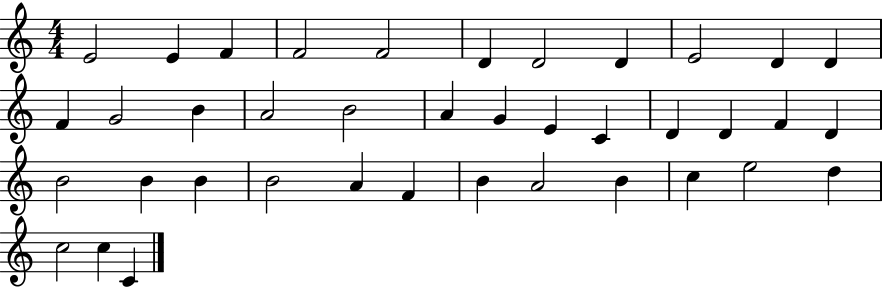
X:1
T:
M:4/4
L:1/8
K:C
E4 E2 F2 | F4 F4 | D2 D4 D2 | E4 D2 D2 |
F2 G4 B2 | A4 B4 | A2 G2 E2 C2 | D2 D2 F2 D2 |
B4 B2 B2 | B4 A2 F2 | B2 A4 B2 | c2 e4 d2 |
c4 c2 C2 |]